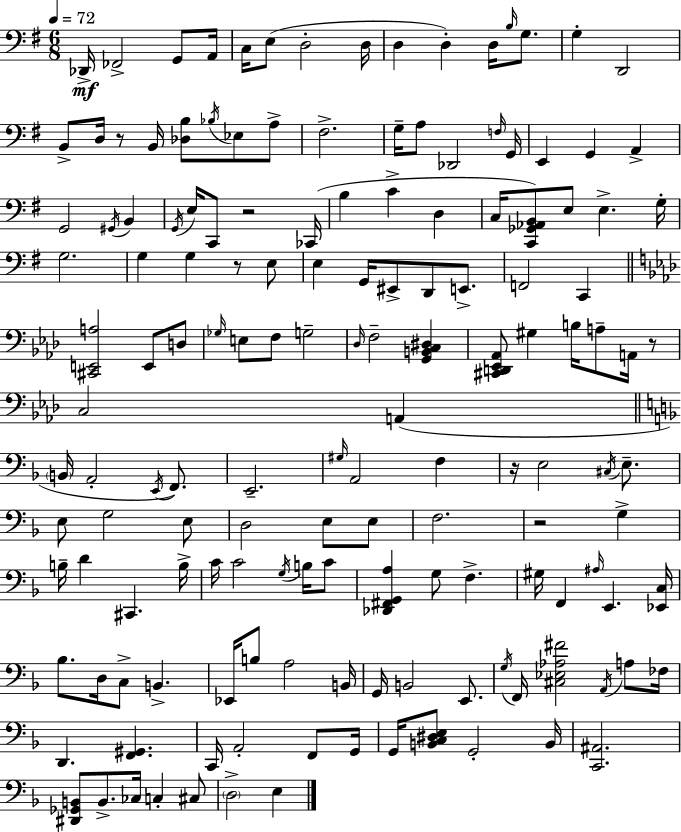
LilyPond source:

{
  \clef bass
  \numericTimeSignature
  \time 6/8
  \key g \major
  \tempo 4 = 72
  des,16->\mf fes,2-> g,8 a,16 | c16 e8( d2-. d16 | d4 d4-.) d16 \grace { b16 } g8. | g4-. d,2 | \break b,8-> d16 r8 b,16 <des b>8 \acciaccatura { bes16 } ees8 a8-> | fis2.-> | g16-- a8 des,2 \grace { f16 } g,16 | e,4 g,4 a,4-> | \break g,2 \acciaccatura { gis,16 } b,4 | \acciaccatura { g,16 } e16 c,8 r2 ces,16( | b4 c'4-> d4 | c16 <c, ges, aes, b,>8) e8 e4.-> g16-. | \break g2. | g4 g4 r8 e8 | e4 g,16 eis,8-> d,8 e,8.-> | f,2 c,4 | \break \bar "||" \break \key f \minor <cis, e, a>2 e,8 d8 | \grace { ges16 } e8 f8 g2-- | \grace { des16 } f2-- <g, b, c dis>4 | <cis, d, ees, aes,>8 gis4 b16 a8-- a,16 r8 | \break c2 a,4( | \bar "||" \break \key f \major \parenthesize b,16 a,2-. \acciaccatura { e,16 }) f,8. | e,2.-- | \grace { gis16 } a,2 f4 | r16 e2 \acciaccatura { cis16 } e8.-- | \break e8 g2 e8 | d2 e8 e8 | f2. | r2 g4-> | \break b16-- d'4 cis,4. b16-> | c'16 c'2 \acciaccatura { g16 } b16 c'8 | <des, fis, g, a>4 g8 f4.-> | gis16 f,4 \grace { ais16 } e,4. <ees, c>16 | \break bes8. d16 c8-> b,4.-> | ees,16 b8 a2 b,16 | g,16 b,2 e,8. | \acciaccatura { g16 } f,16 <cis ees aes fis'>2 \acciaccatura { a,16 } a8 fes16 | \break d,4. <f, gis,>4. | c,16 a,2-. f,8 g,16 | g,16 <b, c dis e>8 g,2-. b,16 | <c, ais,>2. | \break <dis, ges, b,>8 b,8.-> ces16 c4-. cis8 | \parenthesize d2-> e4 | \bar "|."
}